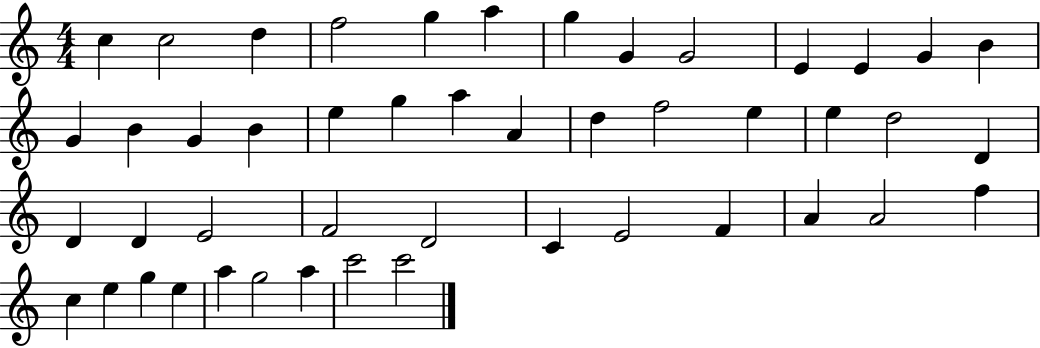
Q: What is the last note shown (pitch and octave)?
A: C6